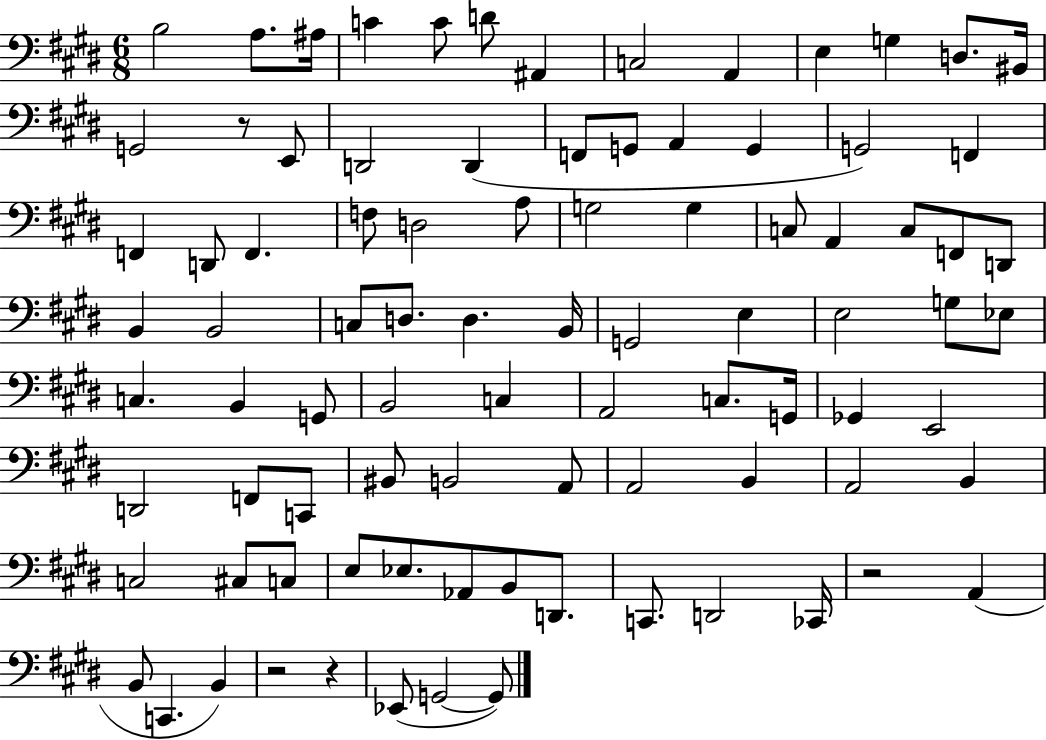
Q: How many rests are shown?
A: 4